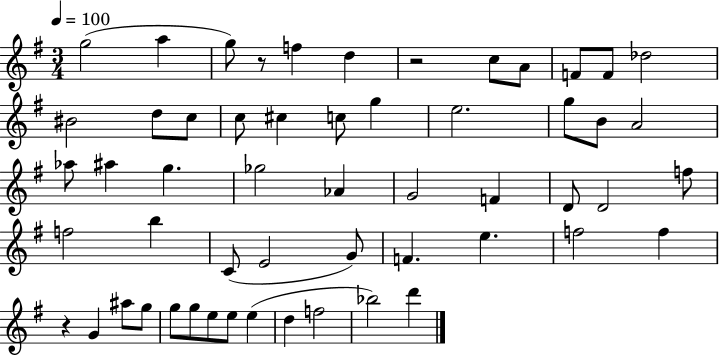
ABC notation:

X:1
T:
M:3/4
L:1/8
Q:1/4=100
K:G
(g4 a2 | g) z =f2 d2 | z4 c A | =F =F _d4 |
^B4 d c | c ^c2 =c g2 | e6 | g B A4 |
_a ^a2 g3 | _g4 _A2 | G4 =F2 | D D4 =f |
=f4 b2 | (C E4 G) | =F3 e3 | =f4 =f2 |
z2 G2 ^a g | g g e e (e2 | d2 =f4 | _b4) d'2 |]